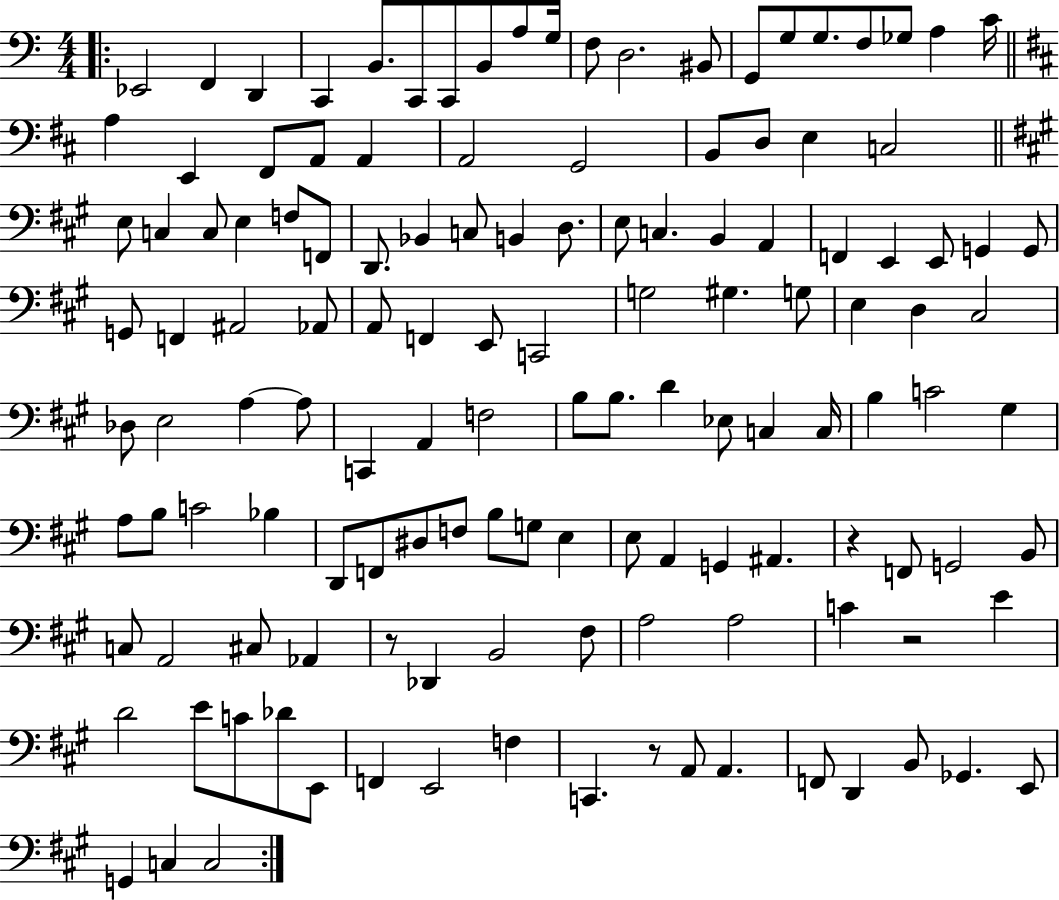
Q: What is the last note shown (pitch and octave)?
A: C3